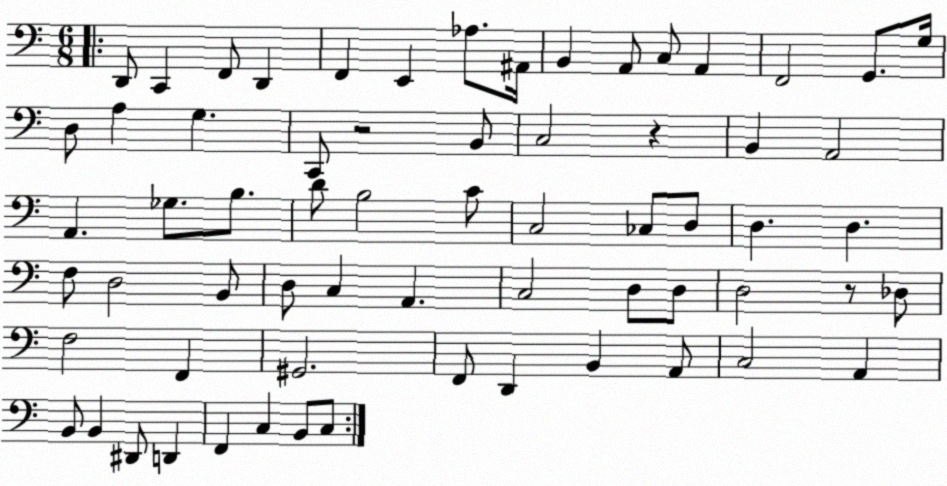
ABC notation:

X:1
T:
M:6/8
L:1/8
K:C clef=bass
|: D,, C,,2 F,, D,,2 | F,,2 E,,2 _A,3/2 ^A,,/2 | B,,2 A,, C, A,,2 | F,,4 G,,3/2 G,/2 |
D, A,2 G,3 | C,, z4 B,, | C,4 z2 | B,,2 A,,4 |
A,,3 _G,3/2 B,3/2 | D B,4 C | C,4 _C, D, | D,3 D,3 |
F, D,4 B,, | D, C,2 A,,3 | C,4 D, D, | D,4 z _D, |
F,4 F,,2 | ^G,,6 | F,, D,,2 B,,2 A,, | C,4 A,,2 |
B,, B,,2 ^D,, =D,,2 | F,,2 C,2 B,, C, :|